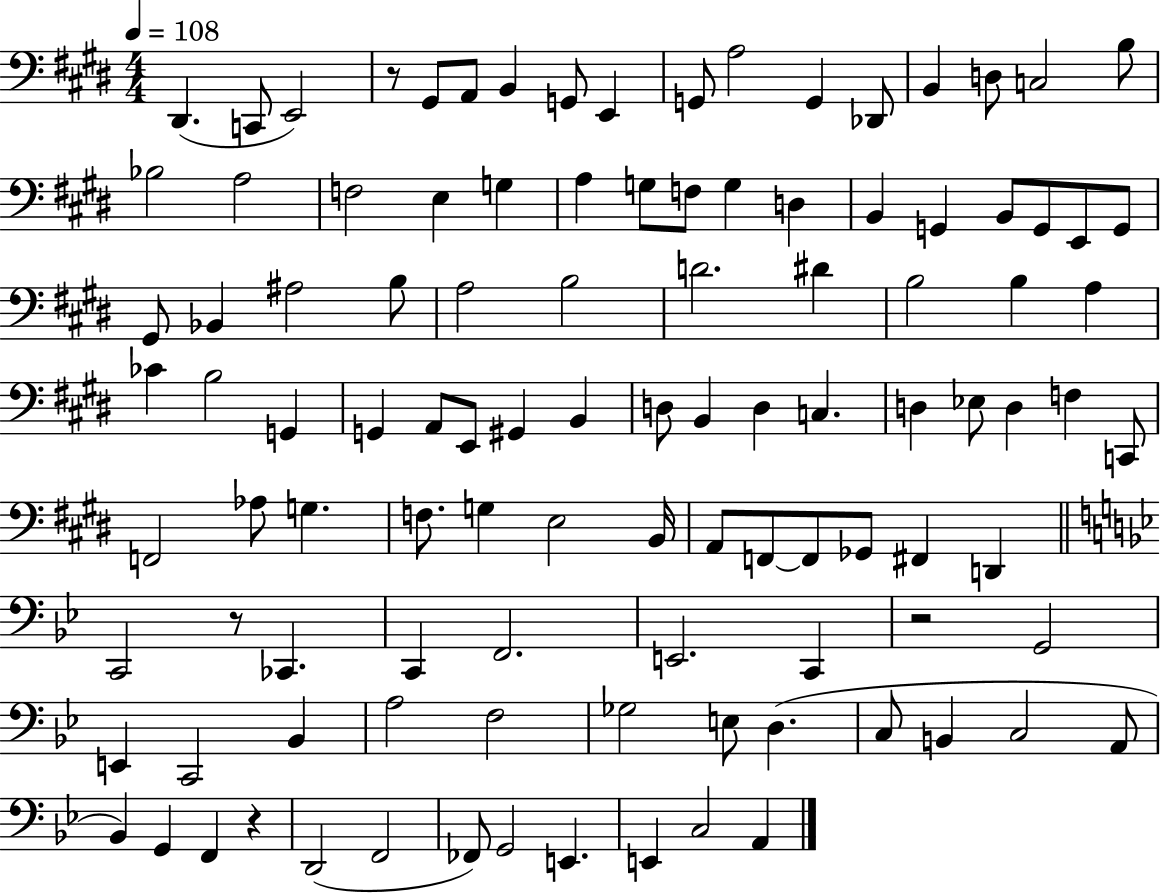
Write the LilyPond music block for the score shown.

{
  \clef bass
  \numericTimeSignature
  \time 4/4
  \key e \major
  \tempo 4 = 108
  dis,4.( c,8 e,2) | r8 gis,8 a,8 b,4 g,8 e,4 | g,8 a2 g,4 des,8 | b,4 d8 c2 b8 | \break bes2 a2 | f2 e4 g4 | a4 g8 f8 g4 d4 | b,4 g,4 b,8 g,8 e,8 g,8 | \break gis,8 bes,4 ais2 b8 | a2 b2 | d'2. dis'4 | b2 b4 a4 | \break ces'4 b2 g,4 | g,4 a,8 e,8 gis,4 b,4 | d8 b,4 d4 c4. | d4 ees8 d4 f4 c,8 | \break f,2 aes8 g4. | f8. g4 e2 b,16 | a,8 f,8~ f,8 ges,8 fis,4 d,4 | \bar "||" \break \key bes \major c,2 r8 ces,4. | c,4 f,2. | e,2. c,4 | r2 g,2 | \break e,4 c,2 bes,4 | a2 f2 | ges2 e8 d4.( | c8 b,4 c2 a,8 | \break bes,4) g,4 f,4 r4 | d,2( f,2 | fes,8) g,2 e,4. | e,4 c2 a,4 | \break \bar "|."
}